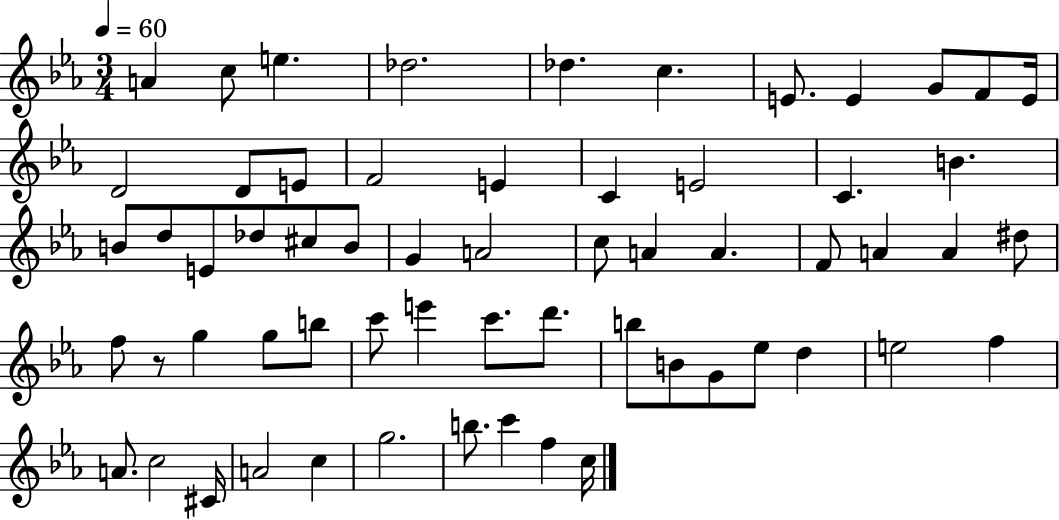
X:1
T:
M:3/4
L:1/8
Q:1/4=60
K:Eb
=A2 c =e3 | _d6 | _d3 c3 | =E3/2 =E2 G F =E/2 |
D4 D =E | F4 =E2 | C2 =E4 | C3 =B3 |
=B d =E _d ^c =B | G2 =A4 | c =A2 =A3 | F =A2 =A2 ^d |
f z g2 g =b | c' =e'2 c'3/2 d'3/2 | =b =B G e d2 | =e4 f2 |
=A3/2 c4 ^C/2 | =A4 c2 | g6 | =b3/2 c'2 f2 c/2 |]